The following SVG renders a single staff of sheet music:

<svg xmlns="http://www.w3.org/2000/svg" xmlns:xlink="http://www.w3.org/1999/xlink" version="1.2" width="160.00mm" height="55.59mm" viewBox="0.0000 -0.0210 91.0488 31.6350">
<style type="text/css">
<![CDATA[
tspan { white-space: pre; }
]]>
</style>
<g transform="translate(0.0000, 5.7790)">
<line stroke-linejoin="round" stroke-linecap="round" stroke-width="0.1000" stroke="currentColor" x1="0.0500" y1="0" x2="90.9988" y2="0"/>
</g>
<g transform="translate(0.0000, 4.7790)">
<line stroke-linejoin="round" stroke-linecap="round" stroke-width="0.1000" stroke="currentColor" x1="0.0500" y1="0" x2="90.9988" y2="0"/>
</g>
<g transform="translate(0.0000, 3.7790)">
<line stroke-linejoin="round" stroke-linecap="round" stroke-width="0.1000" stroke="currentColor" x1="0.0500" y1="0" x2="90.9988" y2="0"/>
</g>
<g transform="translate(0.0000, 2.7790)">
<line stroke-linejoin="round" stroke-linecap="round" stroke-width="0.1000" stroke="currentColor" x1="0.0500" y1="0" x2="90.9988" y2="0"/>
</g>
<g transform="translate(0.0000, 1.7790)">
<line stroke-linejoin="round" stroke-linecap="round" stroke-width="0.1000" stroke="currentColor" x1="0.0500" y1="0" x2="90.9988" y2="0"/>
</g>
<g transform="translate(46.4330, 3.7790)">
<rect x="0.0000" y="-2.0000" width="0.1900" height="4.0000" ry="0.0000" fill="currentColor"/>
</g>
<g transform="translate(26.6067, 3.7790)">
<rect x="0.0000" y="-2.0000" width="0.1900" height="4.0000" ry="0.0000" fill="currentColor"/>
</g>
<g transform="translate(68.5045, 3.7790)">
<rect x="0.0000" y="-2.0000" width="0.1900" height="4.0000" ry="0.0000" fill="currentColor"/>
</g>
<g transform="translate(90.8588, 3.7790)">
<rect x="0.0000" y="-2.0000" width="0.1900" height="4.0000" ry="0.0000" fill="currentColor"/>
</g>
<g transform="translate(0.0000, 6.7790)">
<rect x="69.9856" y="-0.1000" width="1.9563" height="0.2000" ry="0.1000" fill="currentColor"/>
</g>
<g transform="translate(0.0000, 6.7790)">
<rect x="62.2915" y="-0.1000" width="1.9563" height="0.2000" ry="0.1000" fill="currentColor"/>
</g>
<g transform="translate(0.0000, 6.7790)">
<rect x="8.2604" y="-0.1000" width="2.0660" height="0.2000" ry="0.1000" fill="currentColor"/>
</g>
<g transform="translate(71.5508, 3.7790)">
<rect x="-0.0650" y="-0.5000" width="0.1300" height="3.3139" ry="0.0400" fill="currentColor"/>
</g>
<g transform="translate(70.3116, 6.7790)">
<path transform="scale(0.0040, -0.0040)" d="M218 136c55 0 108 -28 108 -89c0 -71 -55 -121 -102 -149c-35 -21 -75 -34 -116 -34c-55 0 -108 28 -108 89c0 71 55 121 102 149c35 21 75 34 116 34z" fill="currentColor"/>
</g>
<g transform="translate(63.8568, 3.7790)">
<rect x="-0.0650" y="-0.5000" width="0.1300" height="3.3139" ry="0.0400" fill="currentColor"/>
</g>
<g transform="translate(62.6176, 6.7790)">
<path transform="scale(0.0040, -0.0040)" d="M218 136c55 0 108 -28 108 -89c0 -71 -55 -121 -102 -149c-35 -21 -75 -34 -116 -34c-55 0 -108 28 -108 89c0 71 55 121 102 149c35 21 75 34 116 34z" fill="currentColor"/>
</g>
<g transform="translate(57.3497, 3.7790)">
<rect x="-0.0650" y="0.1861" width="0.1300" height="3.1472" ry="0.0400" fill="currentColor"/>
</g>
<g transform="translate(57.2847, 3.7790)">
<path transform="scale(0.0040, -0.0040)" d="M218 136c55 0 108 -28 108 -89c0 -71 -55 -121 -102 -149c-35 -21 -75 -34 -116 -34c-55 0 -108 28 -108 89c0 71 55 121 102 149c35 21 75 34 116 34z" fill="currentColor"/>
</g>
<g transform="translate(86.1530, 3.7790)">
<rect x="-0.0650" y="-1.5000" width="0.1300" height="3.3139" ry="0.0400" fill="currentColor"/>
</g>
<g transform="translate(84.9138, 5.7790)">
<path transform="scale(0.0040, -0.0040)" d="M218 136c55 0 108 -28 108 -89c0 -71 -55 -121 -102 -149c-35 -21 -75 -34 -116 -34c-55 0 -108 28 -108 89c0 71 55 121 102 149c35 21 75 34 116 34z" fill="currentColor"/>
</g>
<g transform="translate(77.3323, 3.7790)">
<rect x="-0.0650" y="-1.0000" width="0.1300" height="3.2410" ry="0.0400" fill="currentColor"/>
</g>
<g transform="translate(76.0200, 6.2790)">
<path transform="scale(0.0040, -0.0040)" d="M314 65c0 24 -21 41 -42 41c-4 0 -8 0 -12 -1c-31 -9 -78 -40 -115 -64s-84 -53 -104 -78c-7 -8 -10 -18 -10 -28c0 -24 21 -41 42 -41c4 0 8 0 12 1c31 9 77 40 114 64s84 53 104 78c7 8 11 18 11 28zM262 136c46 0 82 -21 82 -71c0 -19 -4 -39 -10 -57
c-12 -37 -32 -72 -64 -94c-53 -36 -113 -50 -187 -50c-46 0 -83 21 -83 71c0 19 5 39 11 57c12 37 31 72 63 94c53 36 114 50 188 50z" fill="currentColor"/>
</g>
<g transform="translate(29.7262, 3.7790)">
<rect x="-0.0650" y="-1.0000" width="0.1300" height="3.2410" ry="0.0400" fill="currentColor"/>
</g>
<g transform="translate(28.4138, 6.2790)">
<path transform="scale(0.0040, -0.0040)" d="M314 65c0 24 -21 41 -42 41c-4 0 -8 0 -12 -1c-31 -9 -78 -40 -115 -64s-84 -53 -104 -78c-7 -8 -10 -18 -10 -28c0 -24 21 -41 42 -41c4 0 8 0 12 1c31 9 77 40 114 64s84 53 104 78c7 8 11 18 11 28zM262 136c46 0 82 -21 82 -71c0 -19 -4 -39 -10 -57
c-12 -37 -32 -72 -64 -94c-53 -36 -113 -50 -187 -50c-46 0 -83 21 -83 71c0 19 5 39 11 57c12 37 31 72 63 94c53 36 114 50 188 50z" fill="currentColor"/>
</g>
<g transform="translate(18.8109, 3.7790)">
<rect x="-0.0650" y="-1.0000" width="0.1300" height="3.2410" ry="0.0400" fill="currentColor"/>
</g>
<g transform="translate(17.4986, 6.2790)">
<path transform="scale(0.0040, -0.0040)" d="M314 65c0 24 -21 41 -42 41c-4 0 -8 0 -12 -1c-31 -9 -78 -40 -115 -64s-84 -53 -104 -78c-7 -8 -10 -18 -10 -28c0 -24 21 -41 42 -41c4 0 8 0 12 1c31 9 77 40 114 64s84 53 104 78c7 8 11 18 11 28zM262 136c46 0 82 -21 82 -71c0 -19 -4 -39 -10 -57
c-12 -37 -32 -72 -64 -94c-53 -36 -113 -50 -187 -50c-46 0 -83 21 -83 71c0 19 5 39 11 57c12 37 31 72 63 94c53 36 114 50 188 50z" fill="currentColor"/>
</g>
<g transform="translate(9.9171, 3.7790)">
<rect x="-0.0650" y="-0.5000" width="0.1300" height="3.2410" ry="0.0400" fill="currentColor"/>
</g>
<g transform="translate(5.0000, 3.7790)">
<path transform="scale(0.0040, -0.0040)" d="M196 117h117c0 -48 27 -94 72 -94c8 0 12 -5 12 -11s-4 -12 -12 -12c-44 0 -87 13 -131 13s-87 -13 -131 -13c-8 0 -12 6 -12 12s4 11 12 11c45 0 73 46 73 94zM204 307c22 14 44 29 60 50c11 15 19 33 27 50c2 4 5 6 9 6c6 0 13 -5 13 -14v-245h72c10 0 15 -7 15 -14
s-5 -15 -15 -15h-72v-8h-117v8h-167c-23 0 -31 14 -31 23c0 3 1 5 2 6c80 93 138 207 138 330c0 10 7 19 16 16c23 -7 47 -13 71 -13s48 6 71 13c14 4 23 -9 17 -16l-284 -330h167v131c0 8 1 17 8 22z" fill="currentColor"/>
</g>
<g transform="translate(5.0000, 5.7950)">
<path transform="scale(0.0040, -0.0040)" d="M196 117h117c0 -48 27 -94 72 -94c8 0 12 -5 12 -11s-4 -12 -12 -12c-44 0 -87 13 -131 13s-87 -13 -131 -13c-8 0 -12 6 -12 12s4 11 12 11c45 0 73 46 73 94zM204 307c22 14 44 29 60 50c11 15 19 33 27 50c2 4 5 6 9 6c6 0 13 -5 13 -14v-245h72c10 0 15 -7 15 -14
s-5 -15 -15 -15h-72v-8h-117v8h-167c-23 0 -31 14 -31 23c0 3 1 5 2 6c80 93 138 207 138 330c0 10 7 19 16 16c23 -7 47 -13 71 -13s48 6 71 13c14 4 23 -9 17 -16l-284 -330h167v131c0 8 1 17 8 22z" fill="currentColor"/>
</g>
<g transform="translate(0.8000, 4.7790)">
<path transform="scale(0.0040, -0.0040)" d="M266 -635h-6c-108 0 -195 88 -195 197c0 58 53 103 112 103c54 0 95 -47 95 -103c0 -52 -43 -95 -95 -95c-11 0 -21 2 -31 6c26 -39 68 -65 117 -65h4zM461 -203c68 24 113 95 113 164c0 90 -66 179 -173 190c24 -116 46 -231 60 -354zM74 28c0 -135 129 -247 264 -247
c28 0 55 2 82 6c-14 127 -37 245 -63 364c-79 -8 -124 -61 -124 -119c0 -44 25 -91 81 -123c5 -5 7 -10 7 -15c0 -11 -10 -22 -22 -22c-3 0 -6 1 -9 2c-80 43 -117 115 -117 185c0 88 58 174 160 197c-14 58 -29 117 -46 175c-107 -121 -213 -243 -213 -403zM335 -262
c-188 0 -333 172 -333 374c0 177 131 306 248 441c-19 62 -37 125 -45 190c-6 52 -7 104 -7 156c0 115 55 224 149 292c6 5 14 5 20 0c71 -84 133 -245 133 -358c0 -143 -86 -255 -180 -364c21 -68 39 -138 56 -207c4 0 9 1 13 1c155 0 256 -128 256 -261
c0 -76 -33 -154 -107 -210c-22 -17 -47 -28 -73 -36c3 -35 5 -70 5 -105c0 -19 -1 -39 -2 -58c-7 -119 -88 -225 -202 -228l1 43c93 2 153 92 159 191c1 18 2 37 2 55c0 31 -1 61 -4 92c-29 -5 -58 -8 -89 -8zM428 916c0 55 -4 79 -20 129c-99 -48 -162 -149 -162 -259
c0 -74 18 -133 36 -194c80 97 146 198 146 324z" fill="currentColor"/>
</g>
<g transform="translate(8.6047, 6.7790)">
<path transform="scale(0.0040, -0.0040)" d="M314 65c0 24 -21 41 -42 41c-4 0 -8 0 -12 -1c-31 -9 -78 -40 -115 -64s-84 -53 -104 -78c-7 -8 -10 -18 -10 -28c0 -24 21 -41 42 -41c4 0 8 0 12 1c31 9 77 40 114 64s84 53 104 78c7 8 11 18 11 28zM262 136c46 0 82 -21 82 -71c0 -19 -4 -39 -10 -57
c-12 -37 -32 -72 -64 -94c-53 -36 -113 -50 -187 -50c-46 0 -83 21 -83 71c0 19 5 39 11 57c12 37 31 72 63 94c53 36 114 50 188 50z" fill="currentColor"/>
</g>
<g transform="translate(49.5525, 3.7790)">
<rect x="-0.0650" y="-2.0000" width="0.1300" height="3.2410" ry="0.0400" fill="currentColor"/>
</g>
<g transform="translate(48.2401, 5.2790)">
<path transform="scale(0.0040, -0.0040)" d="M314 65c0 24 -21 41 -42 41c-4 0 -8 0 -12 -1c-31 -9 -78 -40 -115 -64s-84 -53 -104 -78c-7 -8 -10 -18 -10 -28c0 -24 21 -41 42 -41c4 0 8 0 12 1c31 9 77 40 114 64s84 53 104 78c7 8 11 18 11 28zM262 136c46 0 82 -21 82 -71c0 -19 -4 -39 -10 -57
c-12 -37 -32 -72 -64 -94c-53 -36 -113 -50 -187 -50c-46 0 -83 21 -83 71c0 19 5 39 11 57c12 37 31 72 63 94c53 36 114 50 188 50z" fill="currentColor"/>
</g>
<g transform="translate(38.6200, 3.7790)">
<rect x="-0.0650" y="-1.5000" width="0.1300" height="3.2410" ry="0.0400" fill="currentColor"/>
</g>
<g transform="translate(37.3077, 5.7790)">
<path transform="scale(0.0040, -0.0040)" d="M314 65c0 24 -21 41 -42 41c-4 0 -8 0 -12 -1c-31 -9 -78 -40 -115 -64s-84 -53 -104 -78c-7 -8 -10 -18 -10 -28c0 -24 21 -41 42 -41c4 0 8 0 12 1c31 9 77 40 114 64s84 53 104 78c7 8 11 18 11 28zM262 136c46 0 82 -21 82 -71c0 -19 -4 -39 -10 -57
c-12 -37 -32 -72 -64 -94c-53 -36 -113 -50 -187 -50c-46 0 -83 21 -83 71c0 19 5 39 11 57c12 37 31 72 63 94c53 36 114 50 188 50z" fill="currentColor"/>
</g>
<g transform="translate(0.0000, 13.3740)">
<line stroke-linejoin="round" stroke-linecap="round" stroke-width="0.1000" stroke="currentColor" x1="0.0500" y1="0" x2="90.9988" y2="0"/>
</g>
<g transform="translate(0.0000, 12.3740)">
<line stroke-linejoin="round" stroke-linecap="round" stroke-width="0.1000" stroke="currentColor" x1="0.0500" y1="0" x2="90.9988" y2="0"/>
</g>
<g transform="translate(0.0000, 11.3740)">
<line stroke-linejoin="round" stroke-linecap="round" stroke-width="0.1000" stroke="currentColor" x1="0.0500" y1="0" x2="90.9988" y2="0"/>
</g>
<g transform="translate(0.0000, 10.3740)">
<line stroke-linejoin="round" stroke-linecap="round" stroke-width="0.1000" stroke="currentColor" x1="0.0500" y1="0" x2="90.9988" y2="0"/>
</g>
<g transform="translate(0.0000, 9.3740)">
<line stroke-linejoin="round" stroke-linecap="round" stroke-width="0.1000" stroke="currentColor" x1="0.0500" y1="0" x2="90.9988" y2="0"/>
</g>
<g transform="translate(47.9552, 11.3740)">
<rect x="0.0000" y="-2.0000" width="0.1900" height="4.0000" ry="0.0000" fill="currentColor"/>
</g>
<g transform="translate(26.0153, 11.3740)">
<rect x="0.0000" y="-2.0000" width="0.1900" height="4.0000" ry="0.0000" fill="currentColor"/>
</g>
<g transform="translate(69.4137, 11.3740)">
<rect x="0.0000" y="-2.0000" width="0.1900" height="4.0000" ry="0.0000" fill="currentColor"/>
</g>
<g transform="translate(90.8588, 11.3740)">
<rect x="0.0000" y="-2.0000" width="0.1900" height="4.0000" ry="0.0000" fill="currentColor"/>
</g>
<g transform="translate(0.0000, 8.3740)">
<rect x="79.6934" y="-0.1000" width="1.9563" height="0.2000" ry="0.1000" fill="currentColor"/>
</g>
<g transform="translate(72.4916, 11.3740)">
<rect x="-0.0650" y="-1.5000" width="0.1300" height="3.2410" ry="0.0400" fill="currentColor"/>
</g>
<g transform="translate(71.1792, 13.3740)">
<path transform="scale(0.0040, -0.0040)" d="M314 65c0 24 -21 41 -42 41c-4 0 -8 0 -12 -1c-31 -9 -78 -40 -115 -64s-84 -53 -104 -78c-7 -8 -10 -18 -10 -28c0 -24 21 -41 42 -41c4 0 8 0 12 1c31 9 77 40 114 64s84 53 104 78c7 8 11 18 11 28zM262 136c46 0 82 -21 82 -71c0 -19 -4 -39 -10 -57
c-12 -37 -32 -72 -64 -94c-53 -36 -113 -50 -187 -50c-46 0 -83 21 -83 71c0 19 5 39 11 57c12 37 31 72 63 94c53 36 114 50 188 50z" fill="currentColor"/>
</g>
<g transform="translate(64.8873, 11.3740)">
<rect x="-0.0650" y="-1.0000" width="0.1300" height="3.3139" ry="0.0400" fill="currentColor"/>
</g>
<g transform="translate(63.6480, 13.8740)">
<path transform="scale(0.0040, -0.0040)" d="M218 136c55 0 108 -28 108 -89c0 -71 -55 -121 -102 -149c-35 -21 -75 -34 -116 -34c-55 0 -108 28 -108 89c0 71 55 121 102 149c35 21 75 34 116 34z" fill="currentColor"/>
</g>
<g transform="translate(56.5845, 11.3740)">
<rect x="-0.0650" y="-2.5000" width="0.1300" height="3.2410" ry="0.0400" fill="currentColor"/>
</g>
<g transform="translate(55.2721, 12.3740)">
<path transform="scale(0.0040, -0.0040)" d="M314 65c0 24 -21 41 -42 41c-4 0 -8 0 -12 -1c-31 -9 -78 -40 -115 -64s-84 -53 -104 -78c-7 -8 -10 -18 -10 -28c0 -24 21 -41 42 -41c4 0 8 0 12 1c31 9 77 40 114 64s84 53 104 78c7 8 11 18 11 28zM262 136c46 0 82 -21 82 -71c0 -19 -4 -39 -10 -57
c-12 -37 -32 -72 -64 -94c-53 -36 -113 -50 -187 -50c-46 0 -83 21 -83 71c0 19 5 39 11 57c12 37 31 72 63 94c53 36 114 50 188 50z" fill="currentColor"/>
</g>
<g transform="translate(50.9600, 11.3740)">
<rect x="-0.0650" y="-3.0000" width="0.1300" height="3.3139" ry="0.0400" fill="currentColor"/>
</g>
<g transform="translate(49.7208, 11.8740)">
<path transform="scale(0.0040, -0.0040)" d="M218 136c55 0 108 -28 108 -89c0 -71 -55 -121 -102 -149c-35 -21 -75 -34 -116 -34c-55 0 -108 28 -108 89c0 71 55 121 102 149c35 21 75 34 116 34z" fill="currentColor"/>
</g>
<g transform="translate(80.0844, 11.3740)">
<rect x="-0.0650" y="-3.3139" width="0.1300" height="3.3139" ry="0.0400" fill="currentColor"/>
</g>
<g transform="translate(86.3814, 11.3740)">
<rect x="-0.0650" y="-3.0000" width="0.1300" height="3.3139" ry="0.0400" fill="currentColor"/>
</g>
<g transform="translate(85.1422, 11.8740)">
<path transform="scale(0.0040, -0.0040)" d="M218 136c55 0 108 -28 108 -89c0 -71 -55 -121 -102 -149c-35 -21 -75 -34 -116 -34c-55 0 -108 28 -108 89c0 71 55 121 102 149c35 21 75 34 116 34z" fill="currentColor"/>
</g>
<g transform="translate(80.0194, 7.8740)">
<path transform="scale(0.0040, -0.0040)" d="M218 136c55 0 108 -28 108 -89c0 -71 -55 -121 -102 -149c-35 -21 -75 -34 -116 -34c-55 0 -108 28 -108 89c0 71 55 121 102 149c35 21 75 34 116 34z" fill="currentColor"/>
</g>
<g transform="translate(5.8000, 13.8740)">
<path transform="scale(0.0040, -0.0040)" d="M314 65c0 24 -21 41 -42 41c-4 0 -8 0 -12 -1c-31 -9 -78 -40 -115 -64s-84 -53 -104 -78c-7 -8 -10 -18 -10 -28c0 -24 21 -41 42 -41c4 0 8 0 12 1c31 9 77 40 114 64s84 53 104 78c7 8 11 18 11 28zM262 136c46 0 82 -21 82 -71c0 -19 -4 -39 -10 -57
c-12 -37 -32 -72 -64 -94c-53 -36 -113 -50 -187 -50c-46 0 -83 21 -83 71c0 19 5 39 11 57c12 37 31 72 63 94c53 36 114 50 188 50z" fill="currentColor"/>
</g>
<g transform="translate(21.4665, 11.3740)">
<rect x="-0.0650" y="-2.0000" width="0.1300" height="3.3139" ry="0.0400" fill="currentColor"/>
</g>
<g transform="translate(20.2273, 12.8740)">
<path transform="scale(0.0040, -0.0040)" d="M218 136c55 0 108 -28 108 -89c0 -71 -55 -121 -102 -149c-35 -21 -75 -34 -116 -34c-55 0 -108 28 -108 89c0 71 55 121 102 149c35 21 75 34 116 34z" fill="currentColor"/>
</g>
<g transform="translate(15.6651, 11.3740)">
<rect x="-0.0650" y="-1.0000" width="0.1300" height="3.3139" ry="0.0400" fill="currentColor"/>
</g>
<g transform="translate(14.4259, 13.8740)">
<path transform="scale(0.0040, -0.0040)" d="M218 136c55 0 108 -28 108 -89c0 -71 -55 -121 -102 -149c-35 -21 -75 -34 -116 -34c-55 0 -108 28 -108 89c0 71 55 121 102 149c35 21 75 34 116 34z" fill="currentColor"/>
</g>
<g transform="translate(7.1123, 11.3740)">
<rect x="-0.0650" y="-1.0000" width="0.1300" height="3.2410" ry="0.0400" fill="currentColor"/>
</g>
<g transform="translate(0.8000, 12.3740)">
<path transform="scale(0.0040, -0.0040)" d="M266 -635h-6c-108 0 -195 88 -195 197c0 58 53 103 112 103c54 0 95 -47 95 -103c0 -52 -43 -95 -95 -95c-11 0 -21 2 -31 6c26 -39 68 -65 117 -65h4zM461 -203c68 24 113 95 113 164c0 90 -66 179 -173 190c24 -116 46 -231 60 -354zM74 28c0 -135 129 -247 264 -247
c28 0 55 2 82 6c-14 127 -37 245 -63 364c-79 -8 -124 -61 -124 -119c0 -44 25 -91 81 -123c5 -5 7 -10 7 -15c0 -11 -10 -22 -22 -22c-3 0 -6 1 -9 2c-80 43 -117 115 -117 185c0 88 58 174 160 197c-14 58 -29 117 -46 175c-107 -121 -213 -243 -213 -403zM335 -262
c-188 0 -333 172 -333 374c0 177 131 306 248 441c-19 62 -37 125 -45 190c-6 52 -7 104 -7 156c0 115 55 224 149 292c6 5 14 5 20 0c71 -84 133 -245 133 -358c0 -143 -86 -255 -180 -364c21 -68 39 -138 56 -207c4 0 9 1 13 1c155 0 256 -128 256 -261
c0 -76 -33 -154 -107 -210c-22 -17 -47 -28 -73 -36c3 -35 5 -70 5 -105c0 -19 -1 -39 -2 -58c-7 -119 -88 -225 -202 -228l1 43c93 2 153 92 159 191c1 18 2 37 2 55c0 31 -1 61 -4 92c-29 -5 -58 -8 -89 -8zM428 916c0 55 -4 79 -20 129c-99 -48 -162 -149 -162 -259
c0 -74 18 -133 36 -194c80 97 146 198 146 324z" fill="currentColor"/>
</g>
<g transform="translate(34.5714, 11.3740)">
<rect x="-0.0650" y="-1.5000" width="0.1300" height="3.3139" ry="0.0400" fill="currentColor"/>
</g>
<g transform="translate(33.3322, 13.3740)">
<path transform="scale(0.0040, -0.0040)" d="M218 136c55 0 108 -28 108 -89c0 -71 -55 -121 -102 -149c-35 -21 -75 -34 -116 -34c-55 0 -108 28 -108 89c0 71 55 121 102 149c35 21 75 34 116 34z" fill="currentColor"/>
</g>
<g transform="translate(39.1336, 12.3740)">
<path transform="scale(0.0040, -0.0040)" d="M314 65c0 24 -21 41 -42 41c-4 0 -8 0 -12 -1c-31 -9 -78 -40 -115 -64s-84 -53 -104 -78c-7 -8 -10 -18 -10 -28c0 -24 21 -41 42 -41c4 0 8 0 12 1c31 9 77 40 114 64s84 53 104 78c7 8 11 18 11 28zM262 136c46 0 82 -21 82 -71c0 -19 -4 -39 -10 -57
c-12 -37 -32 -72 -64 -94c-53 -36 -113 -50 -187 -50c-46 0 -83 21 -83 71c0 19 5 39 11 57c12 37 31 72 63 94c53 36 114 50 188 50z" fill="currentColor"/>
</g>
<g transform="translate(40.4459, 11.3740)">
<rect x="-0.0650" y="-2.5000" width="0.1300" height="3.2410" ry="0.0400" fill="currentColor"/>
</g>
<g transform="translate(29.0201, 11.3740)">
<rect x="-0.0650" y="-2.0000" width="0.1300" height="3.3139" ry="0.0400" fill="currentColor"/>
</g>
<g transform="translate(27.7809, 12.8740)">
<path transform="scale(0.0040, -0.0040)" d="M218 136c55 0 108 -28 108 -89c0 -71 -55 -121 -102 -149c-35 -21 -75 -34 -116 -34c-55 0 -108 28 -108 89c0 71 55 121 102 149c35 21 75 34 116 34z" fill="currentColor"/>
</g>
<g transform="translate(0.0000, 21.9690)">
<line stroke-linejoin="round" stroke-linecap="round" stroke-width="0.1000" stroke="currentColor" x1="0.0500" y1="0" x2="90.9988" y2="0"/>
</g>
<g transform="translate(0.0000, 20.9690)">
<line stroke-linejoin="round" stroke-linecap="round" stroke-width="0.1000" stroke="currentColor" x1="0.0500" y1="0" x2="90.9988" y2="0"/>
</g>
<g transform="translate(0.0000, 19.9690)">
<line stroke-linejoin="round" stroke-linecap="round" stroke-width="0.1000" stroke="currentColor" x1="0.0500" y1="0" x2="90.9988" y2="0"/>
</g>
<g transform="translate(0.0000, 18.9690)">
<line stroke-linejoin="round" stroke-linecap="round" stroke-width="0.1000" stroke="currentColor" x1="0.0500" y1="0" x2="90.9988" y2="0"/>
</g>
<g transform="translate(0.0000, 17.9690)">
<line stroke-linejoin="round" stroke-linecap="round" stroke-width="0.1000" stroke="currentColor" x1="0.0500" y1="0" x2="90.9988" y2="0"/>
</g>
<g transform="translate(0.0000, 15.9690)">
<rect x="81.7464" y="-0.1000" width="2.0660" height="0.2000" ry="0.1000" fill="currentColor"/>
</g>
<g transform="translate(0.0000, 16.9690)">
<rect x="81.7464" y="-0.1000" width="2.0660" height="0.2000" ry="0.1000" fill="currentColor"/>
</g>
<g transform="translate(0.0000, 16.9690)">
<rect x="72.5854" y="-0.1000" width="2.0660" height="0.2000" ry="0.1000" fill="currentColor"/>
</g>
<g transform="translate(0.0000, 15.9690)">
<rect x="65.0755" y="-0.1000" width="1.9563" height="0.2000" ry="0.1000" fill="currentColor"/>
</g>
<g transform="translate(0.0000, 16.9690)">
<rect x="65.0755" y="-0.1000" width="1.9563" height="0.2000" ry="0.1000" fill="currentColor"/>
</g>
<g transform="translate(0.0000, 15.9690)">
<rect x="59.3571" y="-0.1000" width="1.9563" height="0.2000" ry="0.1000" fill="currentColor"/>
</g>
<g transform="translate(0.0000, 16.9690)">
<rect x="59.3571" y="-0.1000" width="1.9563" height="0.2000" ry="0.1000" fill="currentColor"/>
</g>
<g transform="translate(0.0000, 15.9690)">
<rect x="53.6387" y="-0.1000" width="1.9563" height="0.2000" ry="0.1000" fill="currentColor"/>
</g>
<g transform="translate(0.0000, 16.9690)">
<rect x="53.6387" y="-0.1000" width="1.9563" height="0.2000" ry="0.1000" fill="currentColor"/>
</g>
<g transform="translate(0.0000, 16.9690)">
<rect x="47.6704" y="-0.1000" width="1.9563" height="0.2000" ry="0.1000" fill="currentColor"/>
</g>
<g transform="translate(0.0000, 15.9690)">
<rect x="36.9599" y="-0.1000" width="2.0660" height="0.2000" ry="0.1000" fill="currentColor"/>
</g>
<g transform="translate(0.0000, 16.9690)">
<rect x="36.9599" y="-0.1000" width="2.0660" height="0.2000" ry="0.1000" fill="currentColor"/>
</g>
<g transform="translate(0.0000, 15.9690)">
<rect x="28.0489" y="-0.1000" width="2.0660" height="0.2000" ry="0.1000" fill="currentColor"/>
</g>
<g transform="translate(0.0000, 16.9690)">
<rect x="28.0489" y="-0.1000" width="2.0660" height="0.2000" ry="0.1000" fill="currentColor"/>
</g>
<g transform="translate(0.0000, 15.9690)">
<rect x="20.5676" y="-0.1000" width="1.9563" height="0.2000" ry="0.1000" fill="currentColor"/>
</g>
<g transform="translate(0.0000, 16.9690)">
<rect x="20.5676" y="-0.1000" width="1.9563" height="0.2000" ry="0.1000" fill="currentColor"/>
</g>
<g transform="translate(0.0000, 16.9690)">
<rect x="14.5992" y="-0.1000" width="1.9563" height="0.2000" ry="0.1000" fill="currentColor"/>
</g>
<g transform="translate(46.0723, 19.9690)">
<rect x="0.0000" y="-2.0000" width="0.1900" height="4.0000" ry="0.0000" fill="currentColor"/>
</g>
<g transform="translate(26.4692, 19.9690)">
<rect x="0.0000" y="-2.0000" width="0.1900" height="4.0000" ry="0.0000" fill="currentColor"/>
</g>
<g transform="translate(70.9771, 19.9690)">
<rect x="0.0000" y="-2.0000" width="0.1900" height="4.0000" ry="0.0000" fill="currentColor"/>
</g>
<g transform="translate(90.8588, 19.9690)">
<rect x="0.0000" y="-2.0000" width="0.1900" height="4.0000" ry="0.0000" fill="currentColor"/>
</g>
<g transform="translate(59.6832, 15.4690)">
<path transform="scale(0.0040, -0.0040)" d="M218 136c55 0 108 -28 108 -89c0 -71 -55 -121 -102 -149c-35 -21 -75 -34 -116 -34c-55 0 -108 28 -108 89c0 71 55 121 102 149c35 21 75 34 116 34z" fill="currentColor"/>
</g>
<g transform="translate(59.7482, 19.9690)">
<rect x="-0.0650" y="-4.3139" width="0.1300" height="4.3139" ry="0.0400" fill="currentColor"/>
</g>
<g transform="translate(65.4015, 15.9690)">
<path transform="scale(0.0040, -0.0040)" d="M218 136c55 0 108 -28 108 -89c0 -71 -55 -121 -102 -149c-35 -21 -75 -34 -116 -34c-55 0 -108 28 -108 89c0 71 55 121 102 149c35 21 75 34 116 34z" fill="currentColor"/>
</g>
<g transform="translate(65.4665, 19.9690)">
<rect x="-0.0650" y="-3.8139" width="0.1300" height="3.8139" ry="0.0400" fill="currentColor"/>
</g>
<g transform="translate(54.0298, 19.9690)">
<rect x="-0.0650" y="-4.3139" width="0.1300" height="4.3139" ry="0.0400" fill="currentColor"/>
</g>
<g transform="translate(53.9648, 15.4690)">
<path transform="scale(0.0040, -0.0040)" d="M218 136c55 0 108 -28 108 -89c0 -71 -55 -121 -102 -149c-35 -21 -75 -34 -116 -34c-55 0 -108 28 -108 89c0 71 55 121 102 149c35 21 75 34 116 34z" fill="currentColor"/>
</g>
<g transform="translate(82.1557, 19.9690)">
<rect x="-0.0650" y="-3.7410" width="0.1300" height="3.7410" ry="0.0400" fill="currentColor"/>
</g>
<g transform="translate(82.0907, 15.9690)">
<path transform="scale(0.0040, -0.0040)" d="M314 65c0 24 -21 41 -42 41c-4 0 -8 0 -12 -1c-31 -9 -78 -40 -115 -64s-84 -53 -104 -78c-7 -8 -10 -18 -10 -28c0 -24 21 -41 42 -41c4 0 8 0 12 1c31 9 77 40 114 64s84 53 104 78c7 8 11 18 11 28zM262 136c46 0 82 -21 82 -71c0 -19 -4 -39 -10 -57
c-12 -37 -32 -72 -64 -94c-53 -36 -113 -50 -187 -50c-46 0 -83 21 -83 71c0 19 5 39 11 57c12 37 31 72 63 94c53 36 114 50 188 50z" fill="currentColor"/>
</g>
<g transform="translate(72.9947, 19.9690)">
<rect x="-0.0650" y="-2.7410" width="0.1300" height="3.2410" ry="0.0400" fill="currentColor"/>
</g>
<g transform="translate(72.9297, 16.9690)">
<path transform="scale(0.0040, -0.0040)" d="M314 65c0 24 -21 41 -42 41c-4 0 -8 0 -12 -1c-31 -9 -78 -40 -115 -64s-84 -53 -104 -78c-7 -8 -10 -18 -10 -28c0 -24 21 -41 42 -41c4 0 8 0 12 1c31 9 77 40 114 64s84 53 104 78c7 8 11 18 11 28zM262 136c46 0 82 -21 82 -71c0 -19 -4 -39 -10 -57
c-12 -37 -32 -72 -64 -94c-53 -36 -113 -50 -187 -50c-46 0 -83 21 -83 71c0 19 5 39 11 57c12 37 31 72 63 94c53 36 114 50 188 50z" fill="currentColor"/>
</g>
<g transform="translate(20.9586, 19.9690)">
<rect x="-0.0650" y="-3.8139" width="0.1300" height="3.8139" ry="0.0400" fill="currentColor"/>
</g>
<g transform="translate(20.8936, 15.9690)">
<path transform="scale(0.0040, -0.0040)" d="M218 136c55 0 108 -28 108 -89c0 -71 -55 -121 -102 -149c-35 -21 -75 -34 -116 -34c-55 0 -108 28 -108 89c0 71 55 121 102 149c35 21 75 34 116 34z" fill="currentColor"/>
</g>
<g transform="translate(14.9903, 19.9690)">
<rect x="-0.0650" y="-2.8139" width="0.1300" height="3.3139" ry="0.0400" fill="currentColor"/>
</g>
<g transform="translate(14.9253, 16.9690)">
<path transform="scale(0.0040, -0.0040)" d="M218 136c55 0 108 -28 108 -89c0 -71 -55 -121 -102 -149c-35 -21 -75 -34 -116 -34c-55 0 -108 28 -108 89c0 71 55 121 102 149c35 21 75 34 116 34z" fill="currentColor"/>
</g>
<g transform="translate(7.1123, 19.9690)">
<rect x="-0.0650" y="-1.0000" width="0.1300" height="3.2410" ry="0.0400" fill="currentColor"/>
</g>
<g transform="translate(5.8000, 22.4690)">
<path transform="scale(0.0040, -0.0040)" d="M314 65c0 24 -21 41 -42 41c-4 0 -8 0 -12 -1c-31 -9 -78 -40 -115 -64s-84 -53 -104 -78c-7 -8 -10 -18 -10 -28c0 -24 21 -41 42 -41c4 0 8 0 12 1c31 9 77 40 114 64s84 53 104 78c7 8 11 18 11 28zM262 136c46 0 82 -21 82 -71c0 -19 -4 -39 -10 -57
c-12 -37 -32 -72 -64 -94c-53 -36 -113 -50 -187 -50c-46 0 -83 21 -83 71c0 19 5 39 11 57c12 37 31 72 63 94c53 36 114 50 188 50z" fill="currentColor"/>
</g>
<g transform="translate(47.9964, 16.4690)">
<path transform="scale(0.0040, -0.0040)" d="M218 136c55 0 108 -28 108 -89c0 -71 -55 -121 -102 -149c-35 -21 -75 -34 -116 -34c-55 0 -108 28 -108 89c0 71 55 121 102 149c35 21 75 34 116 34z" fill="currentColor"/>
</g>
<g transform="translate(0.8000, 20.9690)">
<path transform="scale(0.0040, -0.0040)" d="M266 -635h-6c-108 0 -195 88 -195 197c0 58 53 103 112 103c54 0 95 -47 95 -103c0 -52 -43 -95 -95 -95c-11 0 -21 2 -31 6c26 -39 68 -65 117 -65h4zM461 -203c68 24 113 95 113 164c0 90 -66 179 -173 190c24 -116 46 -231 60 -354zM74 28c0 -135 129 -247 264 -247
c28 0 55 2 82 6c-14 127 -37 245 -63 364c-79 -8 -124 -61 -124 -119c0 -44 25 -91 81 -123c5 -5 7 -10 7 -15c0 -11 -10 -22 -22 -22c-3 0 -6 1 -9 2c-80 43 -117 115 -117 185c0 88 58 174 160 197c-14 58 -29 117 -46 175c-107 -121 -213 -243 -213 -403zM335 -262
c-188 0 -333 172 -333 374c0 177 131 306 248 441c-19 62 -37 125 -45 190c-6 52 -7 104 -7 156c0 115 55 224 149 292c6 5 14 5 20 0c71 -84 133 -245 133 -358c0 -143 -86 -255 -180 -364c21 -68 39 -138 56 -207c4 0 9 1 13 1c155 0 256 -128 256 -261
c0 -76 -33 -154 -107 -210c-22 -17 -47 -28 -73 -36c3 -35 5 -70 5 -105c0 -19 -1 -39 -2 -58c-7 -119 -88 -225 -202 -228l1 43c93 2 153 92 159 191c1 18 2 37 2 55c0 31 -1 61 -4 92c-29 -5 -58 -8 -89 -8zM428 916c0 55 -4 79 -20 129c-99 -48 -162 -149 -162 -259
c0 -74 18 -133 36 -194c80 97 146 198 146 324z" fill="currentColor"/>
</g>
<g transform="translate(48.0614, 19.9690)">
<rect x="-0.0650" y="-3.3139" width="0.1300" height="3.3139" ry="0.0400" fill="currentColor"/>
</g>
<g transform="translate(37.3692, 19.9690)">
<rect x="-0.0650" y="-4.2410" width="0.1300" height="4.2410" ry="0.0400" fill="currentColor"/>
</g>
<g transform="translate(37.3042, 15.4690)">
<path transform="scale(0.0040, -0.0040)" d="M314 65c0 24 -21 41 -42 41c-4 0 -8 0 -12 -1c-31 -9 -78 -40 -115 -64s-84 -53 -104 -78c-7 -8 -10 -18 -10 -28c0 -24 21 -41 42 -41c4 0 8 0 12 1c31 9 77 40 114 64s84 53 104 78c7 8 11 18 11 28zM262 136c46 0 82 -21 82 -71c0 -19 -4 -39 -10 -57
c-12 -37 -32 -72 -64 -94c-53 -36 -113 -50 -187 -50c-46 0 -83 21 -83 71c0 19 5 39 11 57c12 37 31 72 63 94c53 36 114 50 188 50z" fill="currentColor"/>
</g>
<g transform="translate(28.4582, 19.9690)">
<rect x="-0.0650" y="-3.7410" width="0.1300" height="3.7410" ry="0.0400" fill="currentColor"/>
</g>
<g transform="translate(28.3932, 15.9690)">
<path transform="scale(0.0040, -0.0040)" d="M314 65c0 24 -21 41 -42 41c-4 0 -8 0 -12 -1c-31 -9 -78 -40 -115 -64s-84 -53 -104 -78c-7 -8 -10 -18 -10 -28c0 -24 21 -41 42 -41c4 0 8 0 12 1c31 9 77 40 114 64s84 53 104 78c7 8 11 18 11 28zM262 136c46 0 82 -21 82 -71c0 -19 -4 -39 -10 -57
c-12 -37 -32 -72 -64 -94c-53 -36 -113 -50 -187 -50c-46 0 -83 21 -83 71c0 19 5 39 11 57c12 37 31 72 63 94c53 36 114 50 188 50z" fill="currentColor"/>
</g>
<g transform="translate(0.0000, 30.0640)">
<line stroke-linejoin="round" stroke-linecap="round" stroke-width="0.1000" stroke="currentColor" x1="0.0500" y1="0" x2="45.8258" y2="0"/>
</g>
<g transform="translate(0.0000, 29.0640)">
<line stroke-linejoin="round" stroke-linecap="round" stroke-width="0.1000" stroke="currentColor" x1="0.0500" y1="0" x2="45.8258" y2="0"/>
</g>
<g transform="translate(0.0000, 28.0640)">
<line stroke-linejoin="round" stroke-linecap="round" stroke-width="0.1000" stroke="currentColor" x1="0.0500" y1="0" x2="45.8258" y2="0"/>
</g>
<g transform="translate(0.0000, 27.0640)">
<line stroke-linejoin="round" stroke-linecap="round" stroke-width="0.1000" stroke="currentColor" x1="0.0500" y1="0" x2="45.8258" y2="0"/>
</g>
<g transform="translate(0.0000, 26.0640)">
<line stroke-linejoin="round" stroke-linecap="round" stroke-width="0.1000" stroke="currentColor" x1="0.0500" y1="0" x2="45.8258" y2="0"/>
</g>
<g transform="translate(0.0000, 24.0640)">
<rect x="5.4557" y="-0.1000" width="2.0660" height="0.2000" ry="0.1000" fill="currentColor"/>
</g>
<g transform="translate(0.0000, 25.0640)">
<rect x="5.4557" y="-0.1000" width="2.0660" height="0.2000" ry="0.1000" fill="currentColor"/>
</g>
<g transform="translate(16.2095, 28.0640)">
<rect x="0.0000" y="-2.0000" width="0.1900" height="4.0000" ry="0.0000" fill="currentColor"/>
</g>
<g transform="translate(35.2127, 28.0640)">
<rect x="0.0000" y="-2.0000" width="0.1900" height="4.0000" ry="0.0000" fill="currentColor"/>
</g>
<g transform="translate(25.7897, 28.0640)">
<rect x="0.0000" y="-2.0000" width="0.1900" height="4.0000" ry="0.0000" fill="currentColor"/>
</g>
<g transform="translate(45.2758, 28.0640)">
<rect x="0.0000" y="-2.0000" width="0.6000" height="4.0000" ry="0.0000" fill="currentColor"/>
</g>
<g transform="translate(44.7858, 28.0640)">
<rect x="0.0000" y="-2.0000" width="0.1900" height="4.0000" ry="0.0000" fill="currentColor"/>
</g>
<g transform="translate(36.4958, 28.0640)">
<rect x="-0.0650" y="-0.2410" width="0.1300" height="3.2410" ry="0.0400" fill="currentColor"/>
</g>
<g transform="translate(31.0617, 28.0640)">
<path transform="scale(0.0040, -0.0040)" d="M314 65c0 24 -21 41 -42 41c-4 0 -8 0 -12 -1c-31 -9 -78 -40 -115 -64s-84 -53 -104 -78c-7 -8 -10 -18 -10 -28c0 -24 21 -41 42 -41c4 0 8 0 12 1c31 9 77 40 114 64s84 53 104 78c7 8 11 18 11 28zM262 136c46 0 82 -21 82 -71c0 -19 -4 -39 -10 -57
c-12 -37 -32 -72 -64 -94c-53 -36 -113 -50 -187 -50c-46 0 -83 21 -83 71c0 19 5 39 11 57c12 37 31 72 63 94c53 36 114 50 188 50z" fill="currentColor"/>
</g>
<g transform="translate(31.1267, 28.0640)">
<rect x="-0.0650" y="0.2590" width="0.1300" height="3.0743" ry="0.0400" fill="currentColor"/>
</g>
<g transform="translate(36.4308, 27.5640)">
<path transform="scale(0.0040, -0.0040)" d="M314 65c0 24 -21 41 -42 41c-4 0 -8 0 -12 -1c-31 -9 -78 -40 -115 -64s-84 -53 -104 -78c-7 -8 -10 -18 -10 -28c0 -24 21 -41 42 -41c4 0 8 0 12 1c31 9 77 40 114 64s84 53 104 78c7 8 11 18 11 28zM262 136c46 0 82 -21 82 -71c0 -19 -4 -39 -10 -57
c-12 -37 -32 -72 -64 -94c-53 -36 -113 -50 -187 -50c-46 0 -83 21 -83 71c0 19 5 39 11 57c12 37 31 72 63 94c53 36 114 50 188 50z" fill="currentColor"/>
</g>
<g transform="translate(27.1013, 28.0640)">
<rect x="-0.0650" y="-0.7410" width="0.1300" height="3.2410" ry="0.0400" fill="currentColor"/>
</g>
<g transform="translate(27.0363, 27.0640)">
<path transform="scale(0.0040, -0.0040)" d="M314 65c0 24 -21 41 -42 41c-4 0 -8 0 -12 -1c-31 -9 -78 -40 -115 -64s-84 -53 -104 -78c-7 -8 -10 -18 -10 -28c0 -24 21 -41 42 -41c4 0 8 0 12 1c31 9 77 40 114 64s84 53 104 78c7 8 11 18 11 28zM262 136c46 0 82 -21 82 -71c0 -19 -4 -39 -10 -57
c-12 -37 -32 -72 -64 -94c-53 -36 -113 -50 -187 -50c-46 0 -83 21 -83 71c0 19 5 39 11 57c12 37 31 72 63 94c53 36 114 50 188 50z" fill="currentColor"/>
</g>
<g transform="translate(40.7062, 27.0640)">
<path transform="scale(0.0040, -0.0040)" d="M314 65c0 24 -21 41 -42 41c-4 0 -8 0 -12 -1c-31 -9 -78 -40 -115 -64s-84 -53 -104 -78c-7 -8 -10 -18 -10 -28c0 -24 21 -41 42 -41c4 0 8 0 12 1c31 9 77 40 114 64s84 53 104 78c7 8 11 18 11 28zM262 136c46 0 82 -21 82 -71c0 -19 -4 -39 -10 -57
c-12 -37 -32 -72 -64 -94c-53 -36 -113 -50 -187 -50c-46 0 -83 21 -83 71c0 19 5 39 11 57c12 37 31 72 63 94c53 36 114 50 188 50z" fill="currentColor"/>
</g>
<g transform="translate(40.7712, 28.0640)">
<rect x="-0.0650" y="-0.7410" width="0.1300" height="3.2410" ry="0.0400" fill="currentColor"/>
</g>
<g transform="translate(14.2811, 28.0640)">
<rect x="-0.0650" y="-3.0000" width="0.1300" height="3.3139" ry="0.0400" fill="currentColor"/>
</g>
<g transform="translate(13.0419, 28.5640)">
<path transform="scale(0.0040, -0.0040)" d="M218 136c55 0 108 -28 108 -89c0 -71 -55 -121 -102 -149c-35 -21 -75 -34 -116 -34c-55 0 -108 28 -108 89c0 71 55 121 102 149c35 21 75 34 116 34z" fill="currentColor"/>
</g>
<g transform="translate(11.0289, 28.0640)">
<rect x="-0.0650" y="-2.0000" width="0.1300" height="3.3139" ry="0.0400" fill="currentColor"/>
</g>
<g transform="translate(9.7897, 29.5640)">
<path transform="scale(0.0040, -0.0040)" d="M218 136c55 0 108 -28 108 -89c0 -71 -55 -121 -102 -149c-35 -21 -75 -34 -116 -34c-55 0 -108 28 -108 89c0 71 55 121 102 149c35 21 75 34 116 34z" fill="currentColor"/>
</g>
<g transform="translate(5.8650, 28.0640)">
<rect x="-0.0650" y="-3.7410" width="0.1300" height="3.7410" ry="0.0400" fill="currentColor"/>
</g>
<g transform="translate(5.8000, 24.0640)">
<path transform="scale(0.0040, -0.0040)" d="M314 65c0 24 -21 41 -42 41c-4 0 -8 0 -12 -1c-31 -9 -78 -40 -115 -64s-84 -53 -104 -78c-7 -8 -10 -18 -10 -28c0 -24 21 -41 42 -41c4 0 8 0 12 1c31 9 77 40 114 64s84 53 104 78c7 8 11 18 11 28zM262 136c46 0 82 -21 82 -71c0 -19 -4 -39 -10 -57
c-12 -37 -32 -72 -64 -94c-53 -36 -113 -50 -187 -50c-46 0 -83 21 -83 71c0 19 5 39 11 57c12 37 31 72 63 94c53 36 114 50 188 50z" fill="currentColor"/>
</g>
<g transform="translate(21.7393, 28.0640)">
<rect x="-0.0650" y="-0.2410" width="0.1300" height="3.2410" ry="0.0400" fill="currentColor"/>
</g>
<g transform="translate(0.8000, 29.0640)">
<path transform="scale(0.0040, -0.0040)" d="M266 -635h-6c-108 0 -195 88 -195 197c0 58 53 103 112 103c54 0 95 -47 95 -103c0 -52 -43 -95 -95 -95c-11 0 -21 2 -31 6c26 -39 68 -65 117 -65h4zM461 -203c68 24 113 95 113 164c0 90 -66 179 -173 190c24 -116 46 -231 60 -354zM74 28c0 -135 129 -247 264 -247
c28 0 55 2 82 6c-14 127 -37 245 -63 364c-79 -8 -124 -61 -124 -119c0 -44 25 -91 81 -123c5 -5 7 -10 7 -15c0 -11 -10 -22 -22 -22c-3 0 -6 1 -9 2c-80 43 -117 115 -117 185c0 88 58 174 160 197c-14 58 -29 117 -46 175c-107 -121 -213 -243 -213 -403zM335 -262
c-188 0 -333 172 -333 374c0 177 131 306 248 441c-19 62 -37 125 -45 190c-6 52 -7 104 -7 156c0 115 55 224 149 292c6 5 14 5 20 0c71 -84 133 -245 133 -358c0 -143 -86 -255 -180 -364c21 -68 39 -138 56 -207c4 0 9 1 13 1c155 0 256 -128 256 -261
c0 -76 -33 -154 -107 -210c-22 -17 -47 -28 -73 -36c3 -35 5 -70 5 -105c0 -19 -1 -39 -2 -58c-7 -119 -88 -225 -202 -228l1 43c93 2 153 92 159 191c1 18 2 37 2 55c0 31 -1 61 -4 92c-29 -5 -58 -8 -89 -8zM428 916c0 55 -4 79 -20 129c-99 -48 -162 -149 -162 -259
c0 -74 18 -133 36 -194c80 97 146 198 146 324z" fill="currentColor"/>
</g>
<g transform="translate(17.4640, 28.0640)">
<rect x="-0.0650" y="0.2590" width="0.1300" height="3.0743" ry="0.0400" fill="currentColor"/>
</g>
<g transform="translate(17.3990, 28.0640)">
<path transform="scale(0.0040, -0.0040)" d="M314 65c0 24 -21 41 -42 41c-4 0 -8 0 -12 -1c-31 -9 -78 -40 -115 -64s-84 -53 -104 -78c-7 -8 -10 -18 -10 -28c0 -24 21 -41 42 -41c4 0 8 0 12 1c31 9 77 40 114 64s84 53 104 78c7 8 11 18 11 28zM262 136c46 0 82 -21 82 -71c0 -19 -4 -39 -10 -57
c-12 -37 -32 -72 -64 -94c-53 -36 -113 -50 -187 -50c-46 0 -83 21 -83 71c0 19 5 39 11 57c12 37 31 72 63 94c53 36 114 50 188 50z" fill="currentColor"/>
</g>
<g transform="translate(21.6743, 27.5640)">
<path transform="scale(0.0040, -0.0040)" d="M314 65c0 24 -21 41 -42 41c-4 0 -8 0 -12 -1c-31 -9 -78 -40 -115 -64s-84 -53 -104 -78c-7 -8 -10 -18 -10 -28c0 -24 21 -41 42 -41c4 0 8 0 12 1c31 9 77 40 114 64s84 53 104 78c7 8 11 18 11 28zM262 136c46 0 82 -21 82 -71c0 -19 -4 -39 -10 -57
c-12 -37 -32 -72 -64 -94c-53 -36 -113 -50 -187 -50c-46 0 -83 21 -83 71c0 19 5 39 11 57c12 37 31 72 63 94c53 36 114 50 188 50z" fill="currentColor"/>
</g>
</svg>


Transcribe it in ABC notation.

X:1
T:
M:4/4
L:1/8
K:C
C4 D4 | D4 E4 | F4 B2 C2 | C2 D4 E2 |
D4 D2 F2 | F2 E2 G4 | A2 G4 D2 | E4 b2 A2 |
D4 a2 c'2 | c'4 d'4 | b2 d'2 d'2 c'2 | a4 c'4 |
c'4 F2 A2 | B4 c4 | d4 B4 | c4 d4 |]